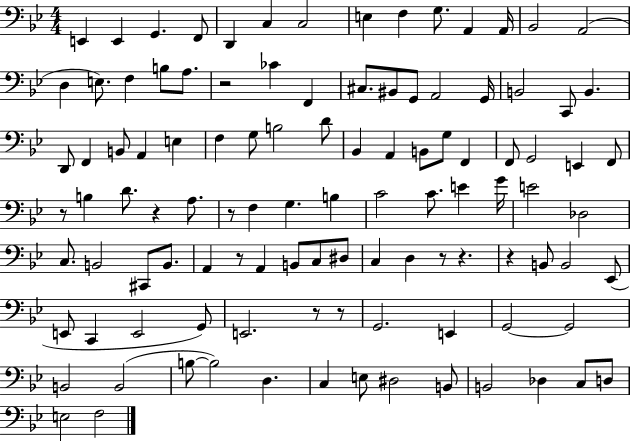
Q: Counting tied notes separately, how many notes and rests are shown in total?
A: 107